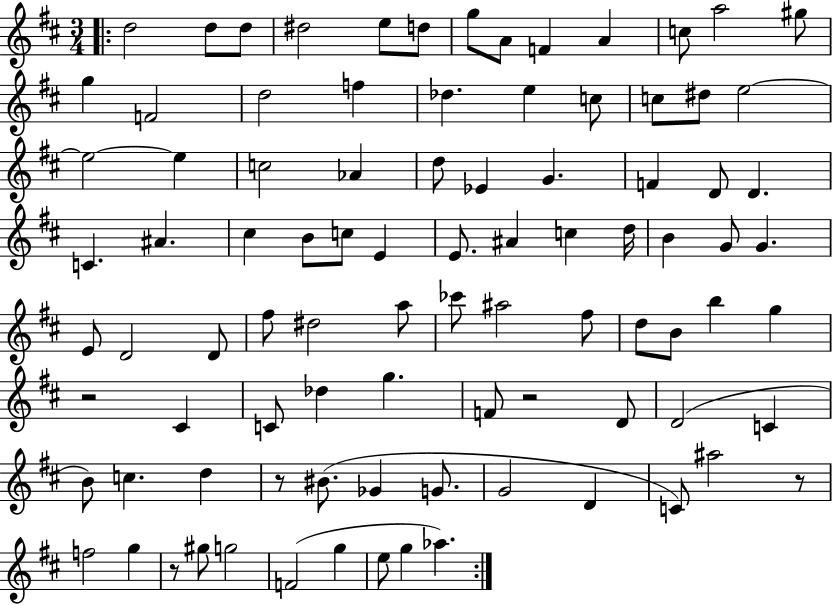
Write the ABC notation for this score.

X:1
T:
M:3/4
L:1/8
K:D
|: d4 d d | ^d4 e =d | g A =F2 A2 | =c a4 ^g |
g2 =F4 | d4 =f2 | _d3 e2 =c | =c ^d e4- |
e4- e2 | =c4 _A2 | d _E2 G3 | =F2 D D3 |
=C3 ^A3 | c2 B =c E2 | E3/2 ^A2 =c2 d/2 | B2 G G3 |
E D4 D | f ^d4 a | _c' ^a4 f | d B b2 g2 |
z4 C2 | =C _d2 g3 | =F z4 D | (D4 =C2 |
B) =c3 d2 | z (^B3/2 _G2 =G3/2 | G4 D2 | =C) ^a4 z |
=f4 g2 | z ^g =g4 | (=F4 g2 | e g2 _a3) :|